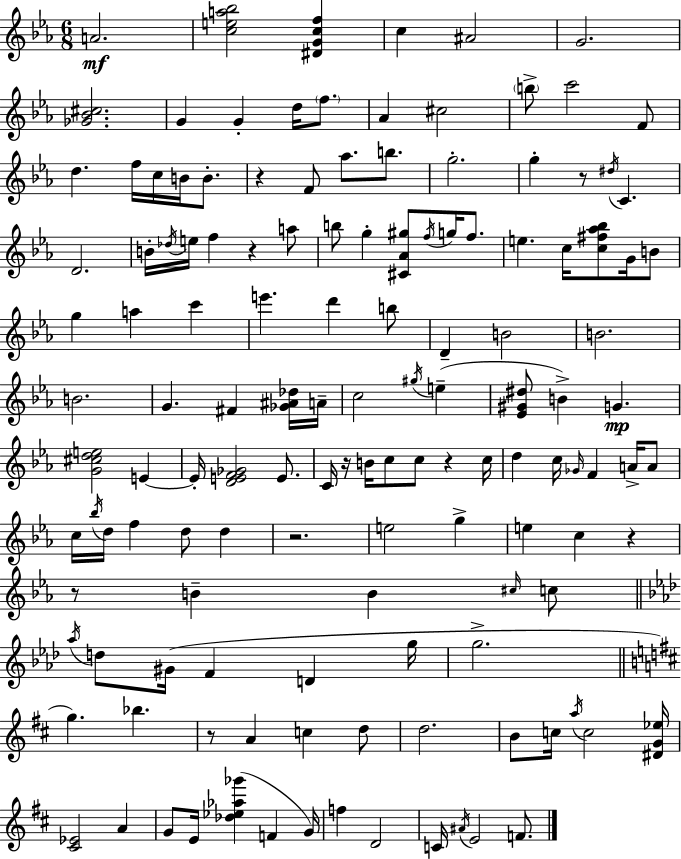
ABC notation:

X:1
T:
M:6/8
L:1/8
K:Cm
!mf!=A6 | [c=e=ab]4 [^DGcf]2 | c2 ^A4 | G6 |
[_GB^c]6 | G2 .G2 d/2 f3/2 | A2 ^c4 | !accent!=b c'4 F |
d3 f/2 c/2 =B/2 .=B3/2 | z2 F a3/2 =b3/2 | .g6 | .g2 z {/^d/2} C3 |
D6 | .=B/2 {/_d/2} =e/2 f2 z2 =a | =b .g2 [^CA^g] {/f/2} =g/2 f3/2 | =e3 c/2 [c^fab] G/2 =B |
g2 =a2 c'2 | =e'3 d'2 =b | !tenuto!D2 =B4 | =B6 |
=B6 | G3 ^F2 [_G^A_d]/2 !tenuto!=A/2 | c4 {/^g/2} (!tenuto!=e2 | [E^G^d] !accent!=B2) !mp!=G3 |
[G^cd=e]4 =E2- | .=E/2 [D=EF_G]4 =E3/2 | C/2 z/2 =B/2 c c z2 c/2 | d2 c/2 {_G/2} F2 !accent!=A/2 =A |
c/2 {/b/2} d/2 f2 d d2 | z6 | =e4 !accent!g2 | =e2 c2 z2 |
z !tenuto!=B2 =B2 {^c/2} =c ||
K:Ab
{/a/2} =d (^G/2 F2 =D2 =g/2 | !accent!g6 ||
K:Bm
g3) _b3 | z A2 =c2 d | d6 | B =c/2 {/a/2} =c4 [^DG_e]/2 |
[C_E]4 A2 | G E/2 ([_d_e_a_g']2 =F2 =G/2) | =f2 D4 | =C/2 {/^A/2} E4 =F3/2 |]